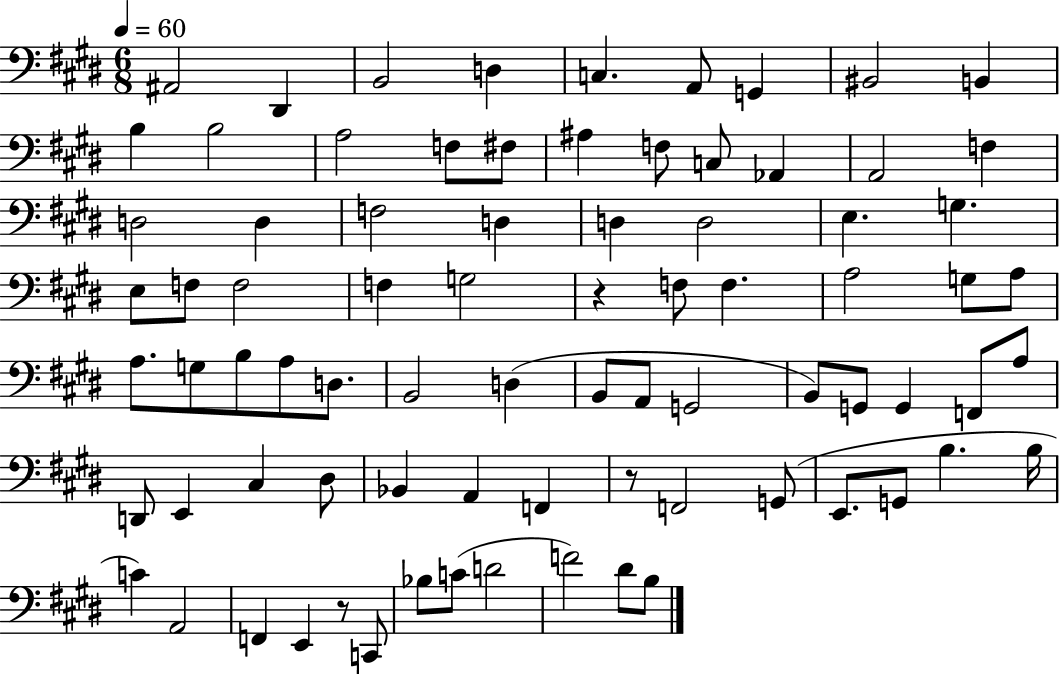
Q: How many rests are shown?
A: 3